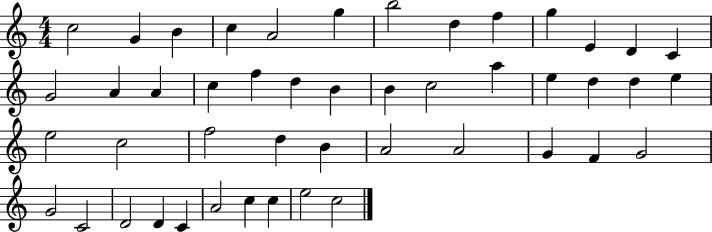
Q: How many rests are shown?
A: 0